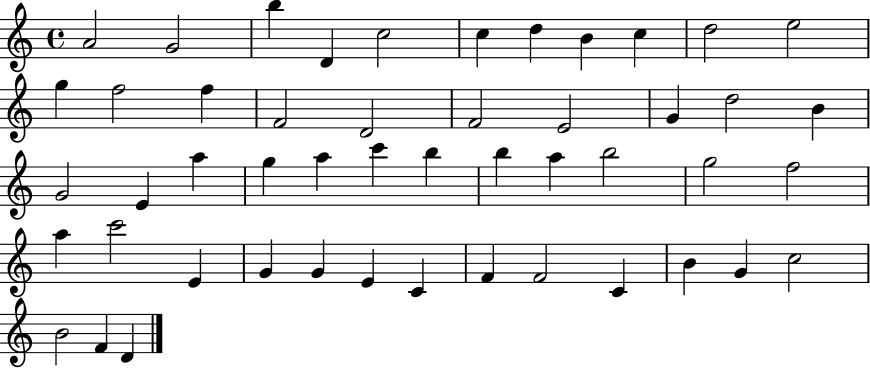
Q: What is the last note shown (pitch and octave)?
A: D4